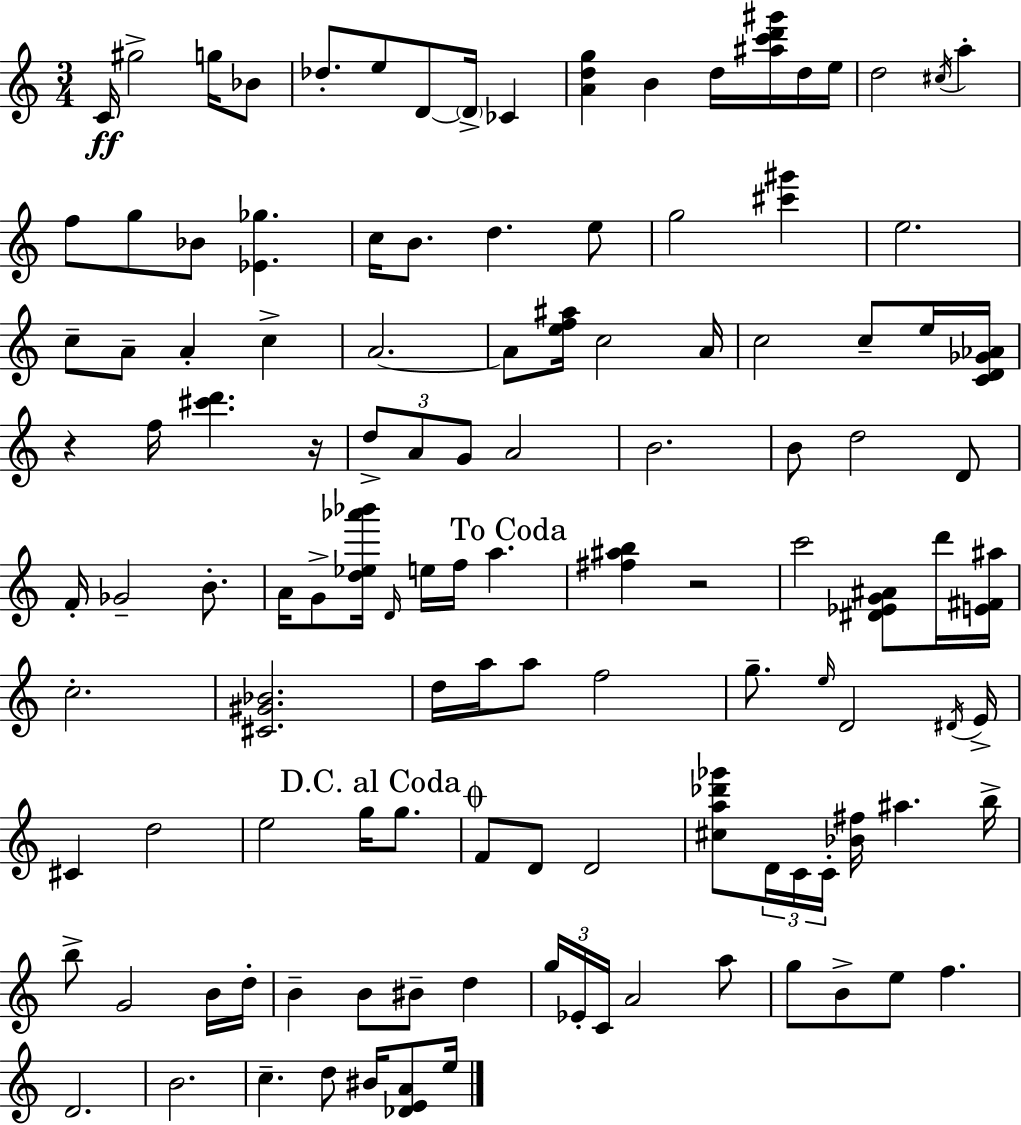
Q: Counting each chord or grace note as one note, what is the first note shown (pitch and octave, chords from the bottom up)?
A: C4